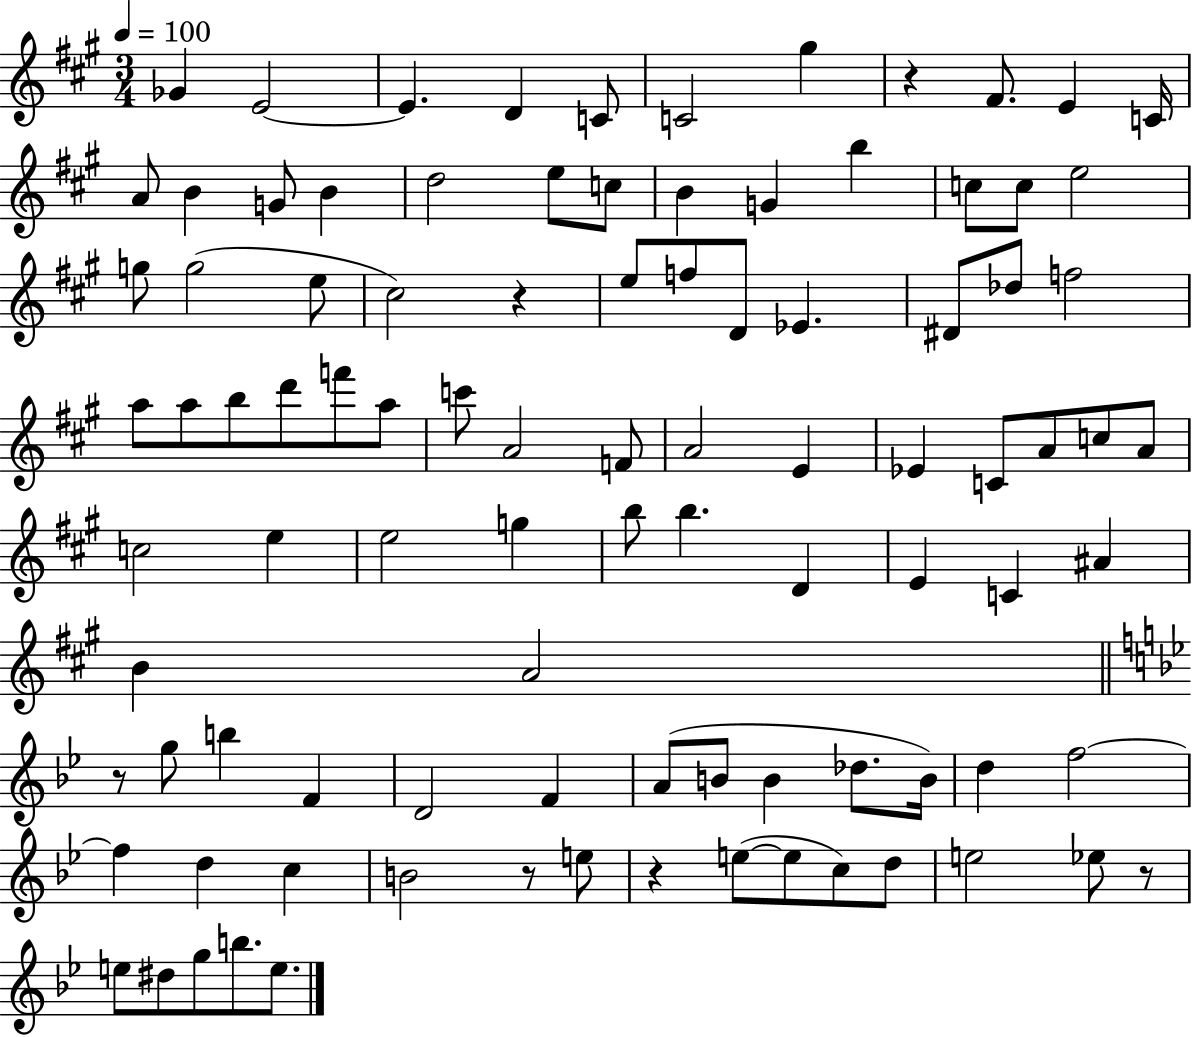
{
  \clef treble
  \numericTimeSignature
  \time 3/4
  \key a \major
  \tempo 4 = 100
  ges'4 e'2~ | e'4. d'4 c'8 | c'2 gis''4 | r4 fis'8. e'4 c'16 | \break a'8 b'4 g'8 b'4 | d''2 e''8 c''8 | b'4 g'4 b''4 | c''8 c''8 e''2 | \break g''8 g''2( e''8 | cis''2) r4 | e''8 f''8 d'8 ees'4. | dis'8 des''8 f''2 | \break a''8 a''8 b''8 d'''8 f'''8 a''8 | c'''8 a'2 f'8 | a'2 e'4 | ees'4 c'8 a'8 c''8 a'8 | \break c''2 e''4 | e''2 g''4 | b''8 b''4. d'4 | e'4 c'4 ais'4 | \break b'4 a'2 | \bar "||" \break \key bes \major r8 g''8 b''4 f'4 | d'2 f'4 | a'8( b'8 b'4 des''8. b'16) | d''4 f''2~ | \break f''4 d''4 c''4 | b'2 r8 e''8 | r4 e''8~( e''8 c''8) d''8 | e''2 ees''8 r8 | \break e''8 dis''8 g''8 b''8. e''8. | \bar "|."
}